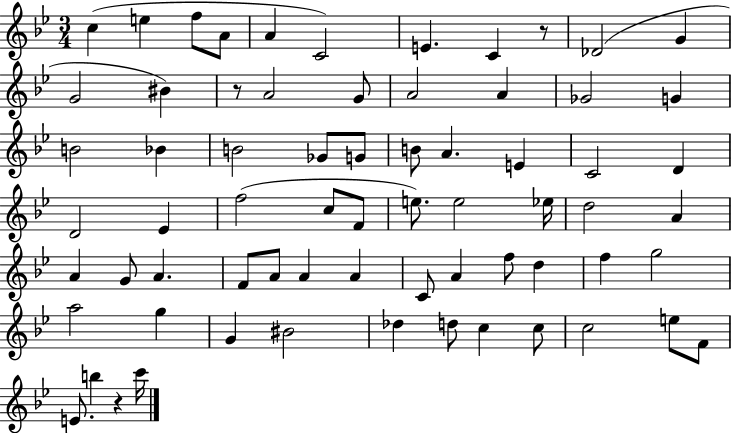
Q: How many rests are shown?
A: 3